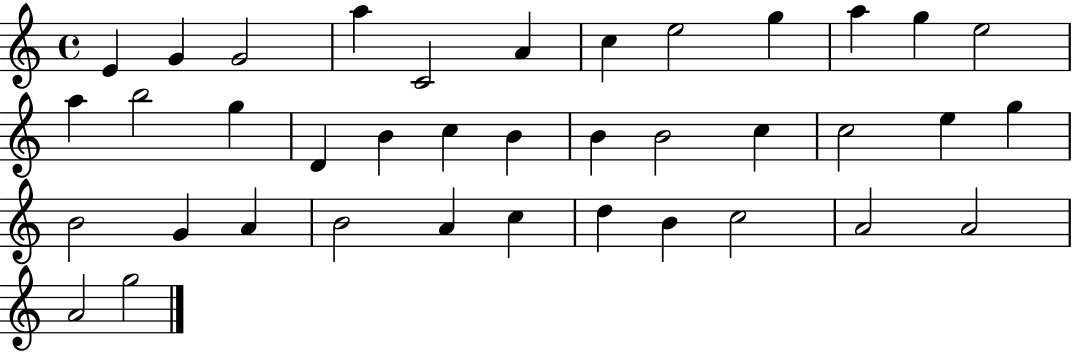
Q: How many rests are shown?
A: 0